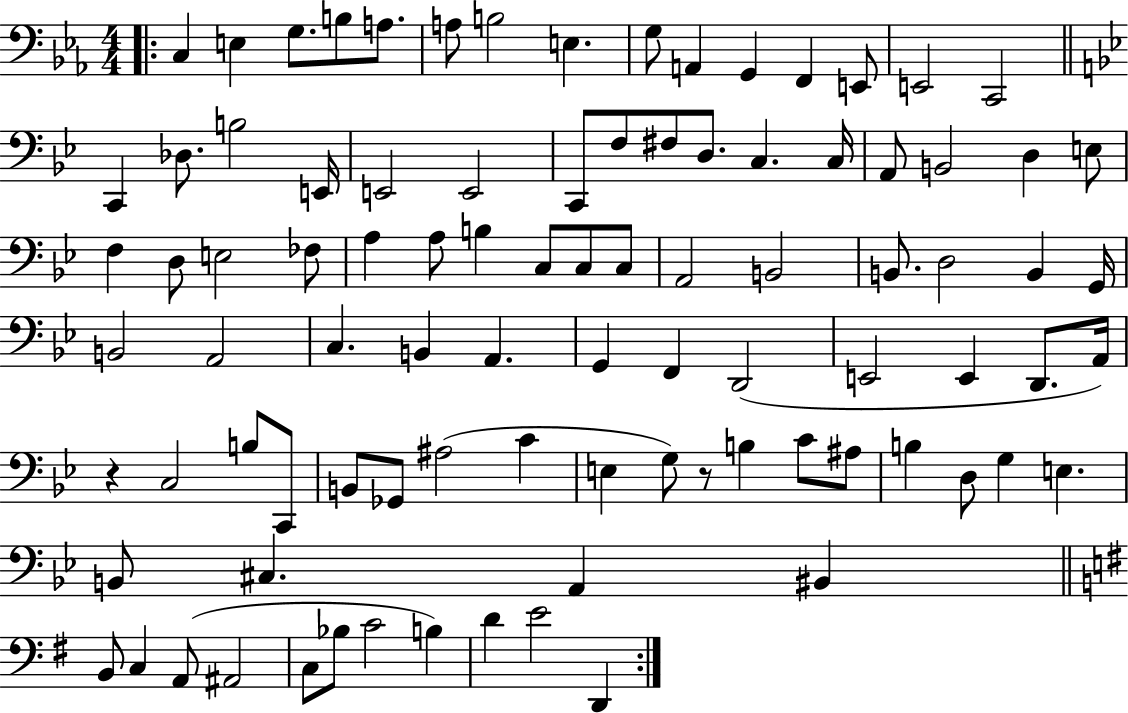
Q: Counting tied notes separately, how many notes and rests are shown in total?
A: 92